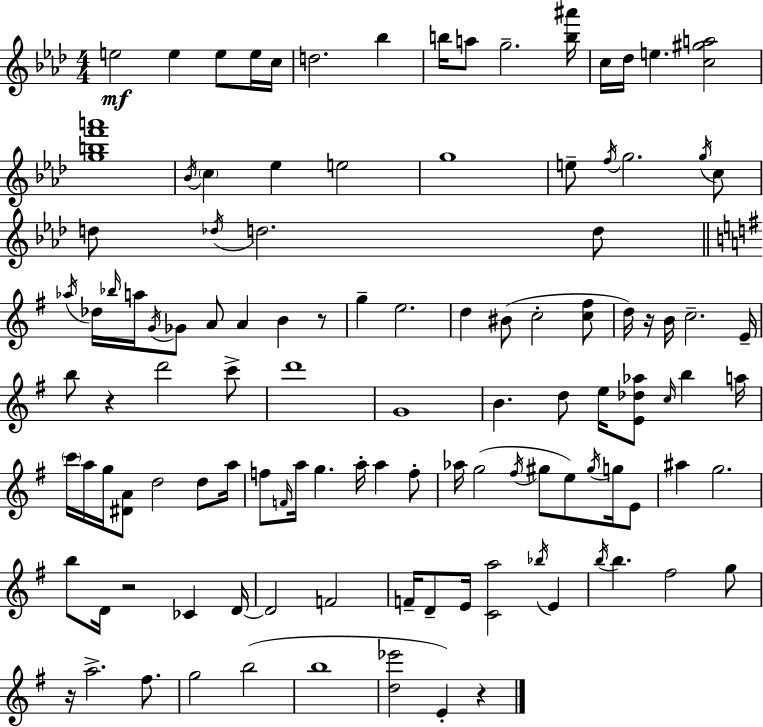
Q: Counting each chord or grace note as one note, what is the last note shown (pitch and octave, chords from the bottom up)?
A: E4